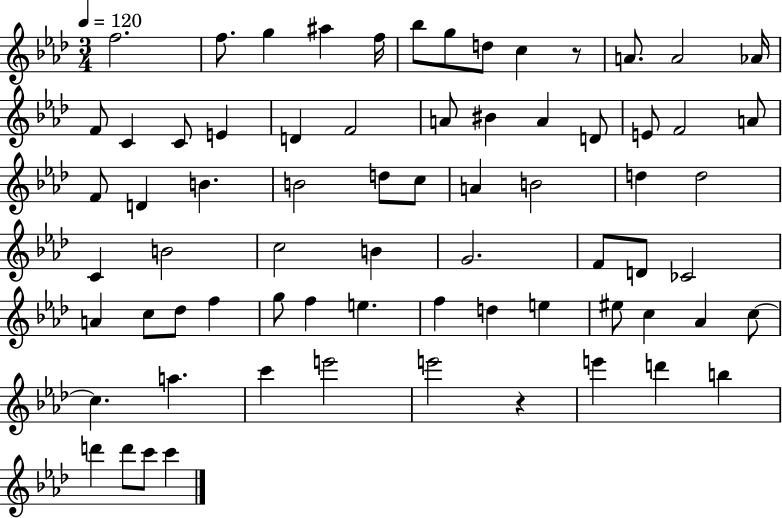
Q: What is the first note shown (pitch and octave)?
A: F5